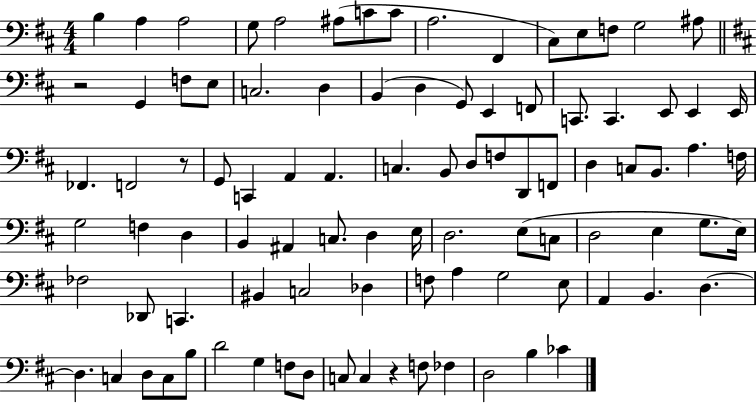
{
  \clef bass
  \numericTimeSignature
  \time 4/4
  \key d \major
  b4 a4 a2 | g8 a2 ais8( c'8 c'8 | a2. fis,4 | cis8) e8 f8 g2 ais8 | \break \bar "||" \break \key b \minor r2 g,4 f8 e8 | c2. d4 | b,4( d4 g,8) e,4 f,8 | c,8. c,4. e,8 e,4 e,16 | \break fes,4. f,2 r8 | g,8 c,4 a,4 a,4. | c4. b,8 d8 f8 d,8 f,8 | d4 c8 b,8. a4. f16 | \break g2 f4 d4 | b,4 ais,4 c8. d4 e16 | d2. e8( c8 | d2 e4 g8. e16) | \break fes2 des,8 c,4. | bis,4 c2 des4 | f8 a4 g2 e8 | a,4 b,4. d4.~ | \break d4. c4 d8 c8 b8 | d'2 g4 f8 d8 | c8 c4 r4 f8 fes4 | d2 b4 ces'4 | \break \bar "|."
}